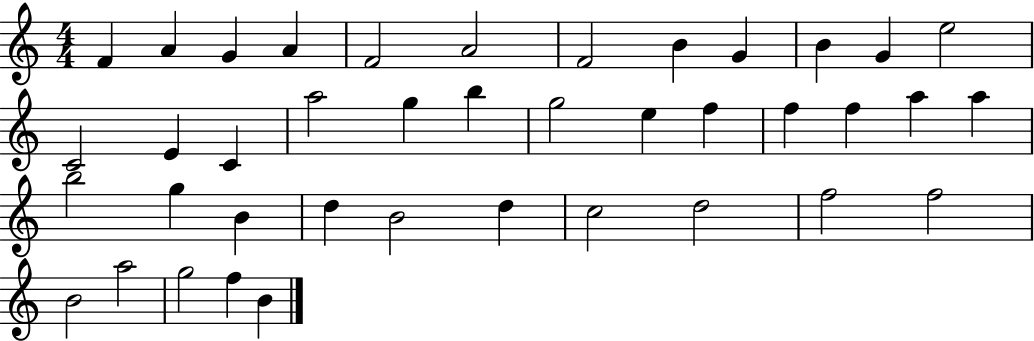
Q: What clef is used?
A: treble